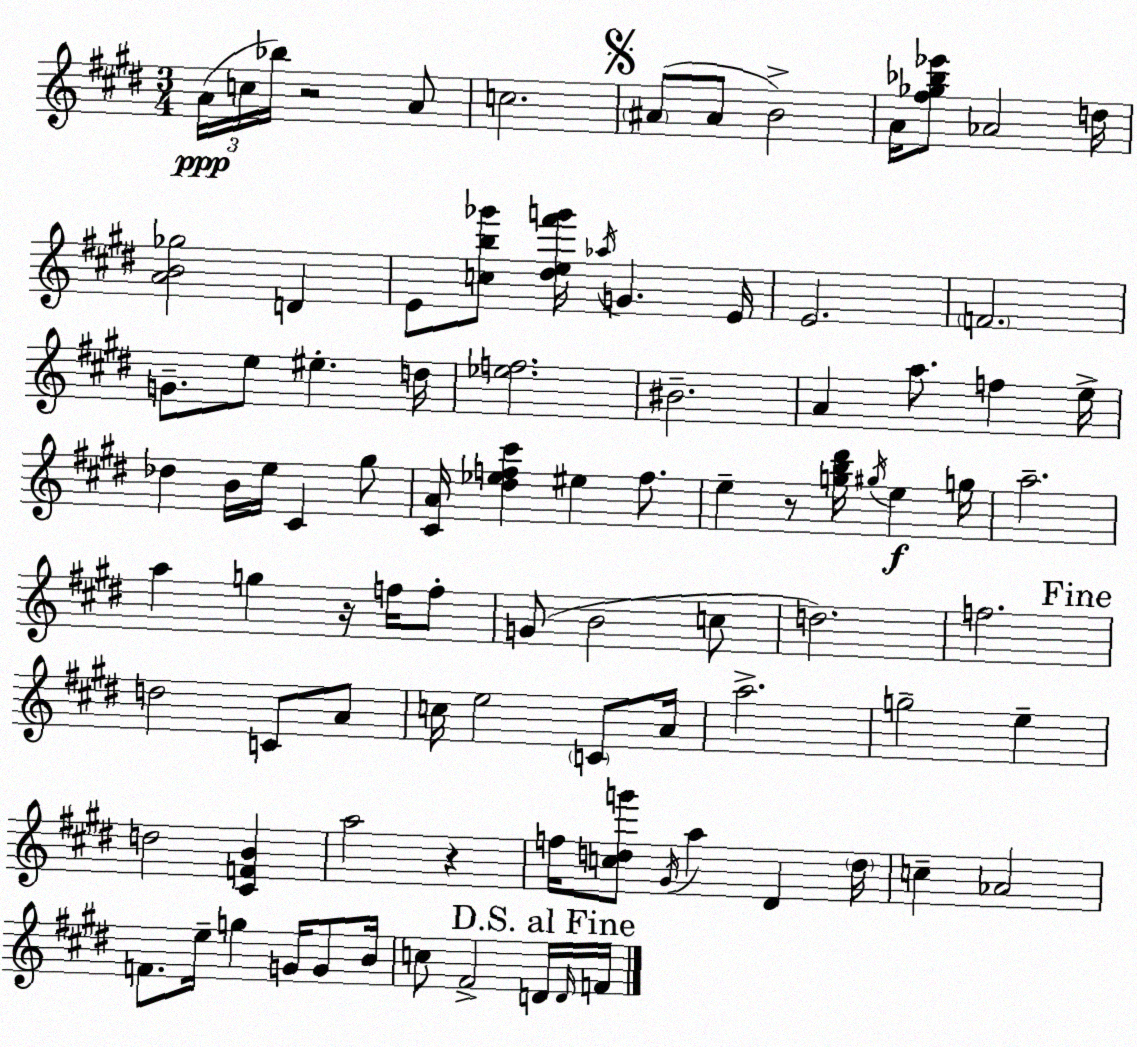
X:1
T:
M:3/4
L:1/8
K:E
(3(!ppp!A/2 =c/2 _b/2) z4 A | =c6 !segno!| (^A ^A !accent!B4) | A/2 [f_g_b_e'] _A4 =d/2 |
[AB_g]4 =D2 | E [=cb_g'] [def'=g']/2 {/_a/2} =G3 E/2 | E6 | =F6 |
!tenuto!=G3/2 e .^e3 =d/2 | [_e=f]6 | !tenuto!^B6 | A2 a3/2 =f2 !accent!e/2 |
_d2 B/2 e/2 C2 g | [CA]/2 [d_e=fc']2 ^e2 =f3/2 | !tenuto!e2 z [=gbd']/2 {/^g/2} !f!e2 =g/2 | !tenuto!a6 |
a2 =g2 z/2 =f/2 .=f | (=G B4 =c | =d6) | =f6 "^Fine"|
=d4 =C A | =c/2 e4 =C A/2 | !accent!a6 | !tenuto!=g4 !tenuto!e2 |
=d4 [C=FB]2 | a4 z2 | =f/2 [=c=d=g'] {/^G/2} a2 ^D2 =d/2 | !tenuto!=c2 _A4 |
=F3/2 !tenuto!e/2 =g2 =G/2 =G B/2 | =c !accent!F4 =D/2 {=D/2} =F/2 "^D.S. al Fine"|]